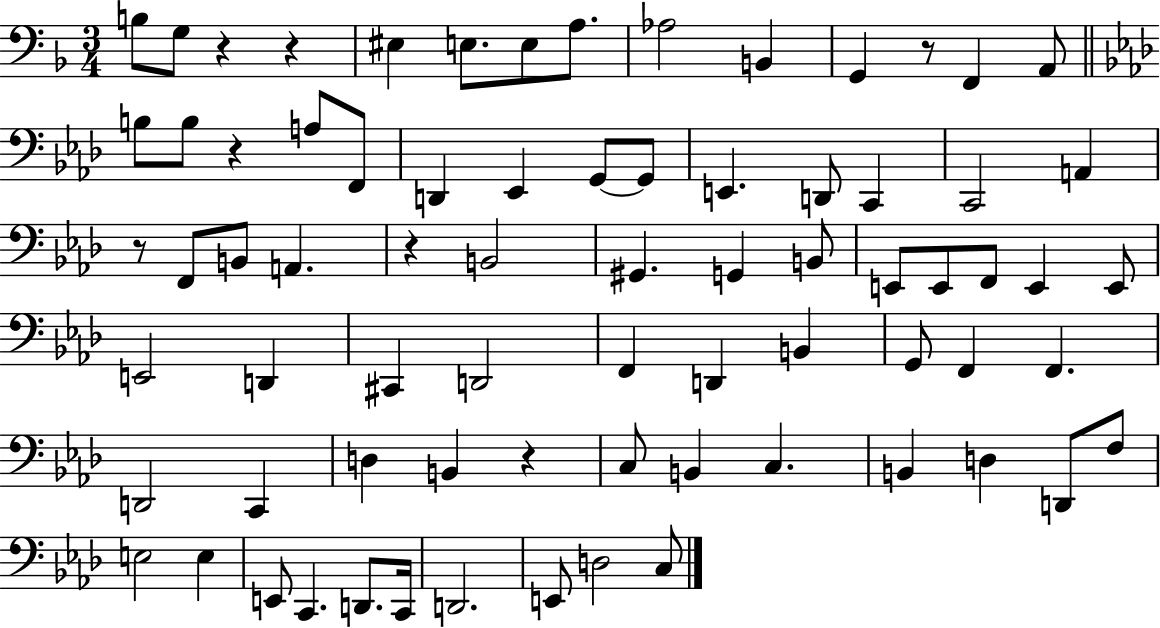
X:1
T:
M:3/4
L:1/8
K:F clef=bass
=B, G, z2 z2 | ^E,2 =E,3/2 =E, A,3/2 | _A,4 =B,,2 | G,,2 z F,,2 A,, ||
K:Ab clef=bass
=B, =B, z2 =A, F,, | =D,,2 E,,2 G,,- G,, | =E,,3 =D,, C,,2 | C,,4 =A,,2 |
z F,, =B,, =A,,3 | z2 =B,,4 | ^G,,3 =G,,2 =B,, | =E,, =E,, F,, =E,,2 =E,, |
=E,,4 =D,,2 | ^C,,2 =D,,4 | F,,2 =D,,2 =B,,2 | G,, F,,2 F,,3 |
=D,,4 C,,2 | =D,2 =B,,2 z2 | C, =B,,2 C,3 | =B,,2 =D,2 =D,, F, |
=E,4 =E,2 | =E,, C,,3 =D,,3/2 C,,/2 | =D,,6 | =E,, =D,4 C, |]